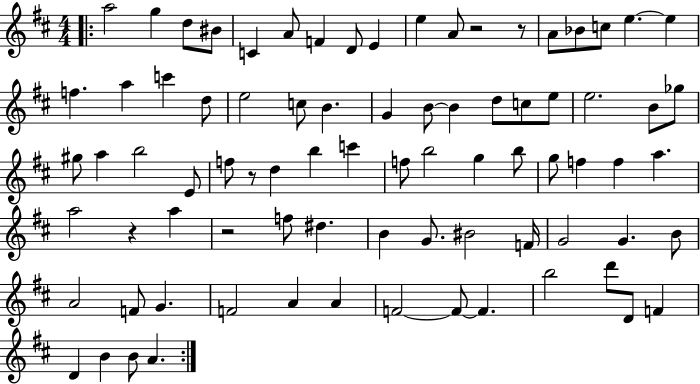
X:1
T:
M:4/4
L:1/8
K:D
|: a4 g2 d ^B | =C2 A =F2 D E2 | e2 A z4 z | A _B =c e3- e2 |
=f3 a2 =c'2 d | e4 =c B3 | G2 B- B2 d =c e | e6 B _g |
^g a2 b4 E | =f z d2 b2 =c'2 | =f b4 g2 b | g =f2 =f2 a3 |
a4 z2 a2 | z4 =f ^d3 | B2 G3/2 ^B4 =F/2 | G4 G3 B |
A4 =F G3 | =F4 A2 A2 | =F4- =F- =F3 | b4 d' D =F2 |
D2 B2 B A3 :|